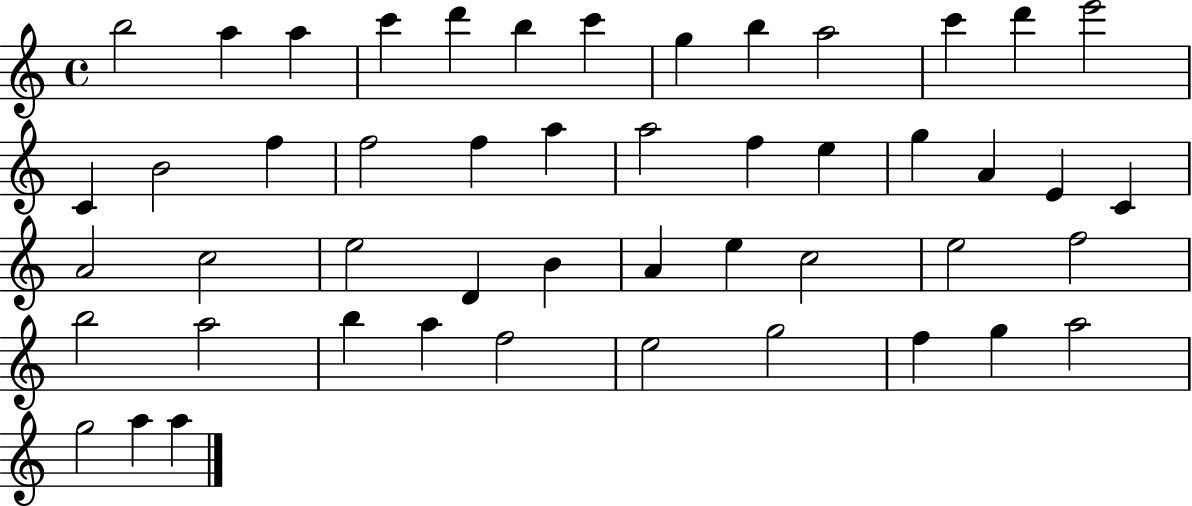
{
  \clef treble
  \time 4/4
  \defaultTimeSignature
  \key c \major
  b''2 a''4 a''4 | c'''4 d'''4 b''4 c'''4 | g''4 b''4 a''2 | c'''4 d'''4 e'''2 | \break c'4 b'2 f''4 | f''2 f''4 a''4 | a''2 f''4 e''4 | g''4 a'4 e'4 c'4 | \break a'2 c''2 | e''2 d'4 b'4 | a'4 e''4 c''2 | e''2 f''2 | \break b''2 a''2 | b''4 a''4 f''2 | e''2 g''2 | f''4 g''4 a''2 | \break g''2 a''4 a''4 | \bar "|."
}